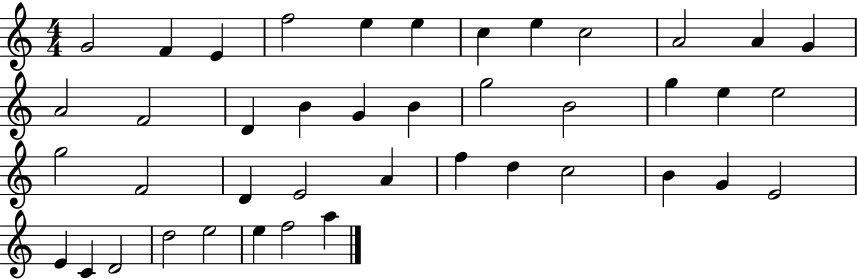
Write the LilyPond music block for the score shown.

{
  \clef treble
  \numericTimeSignature
  \time 4/4
  \key c \major
  g'2 f'4 e'4 | f''2 e''4 e''4 | c''4 e''4 c''2 | a'2 a'4 g'4 | \break a'2 f'2 | d'4 b'4 g'4 b'4 | g''2 b'2 | g''4 e''4 e''2 | \break g''2 f'2 | d'4 e'2 a'4 | f''4 d''4 c''2 | b'4 g'4 e'2 | \break e'4 c'4 d'2 | d''2 e''2 | e''4 f''2 a''4 | \bar "|."
}